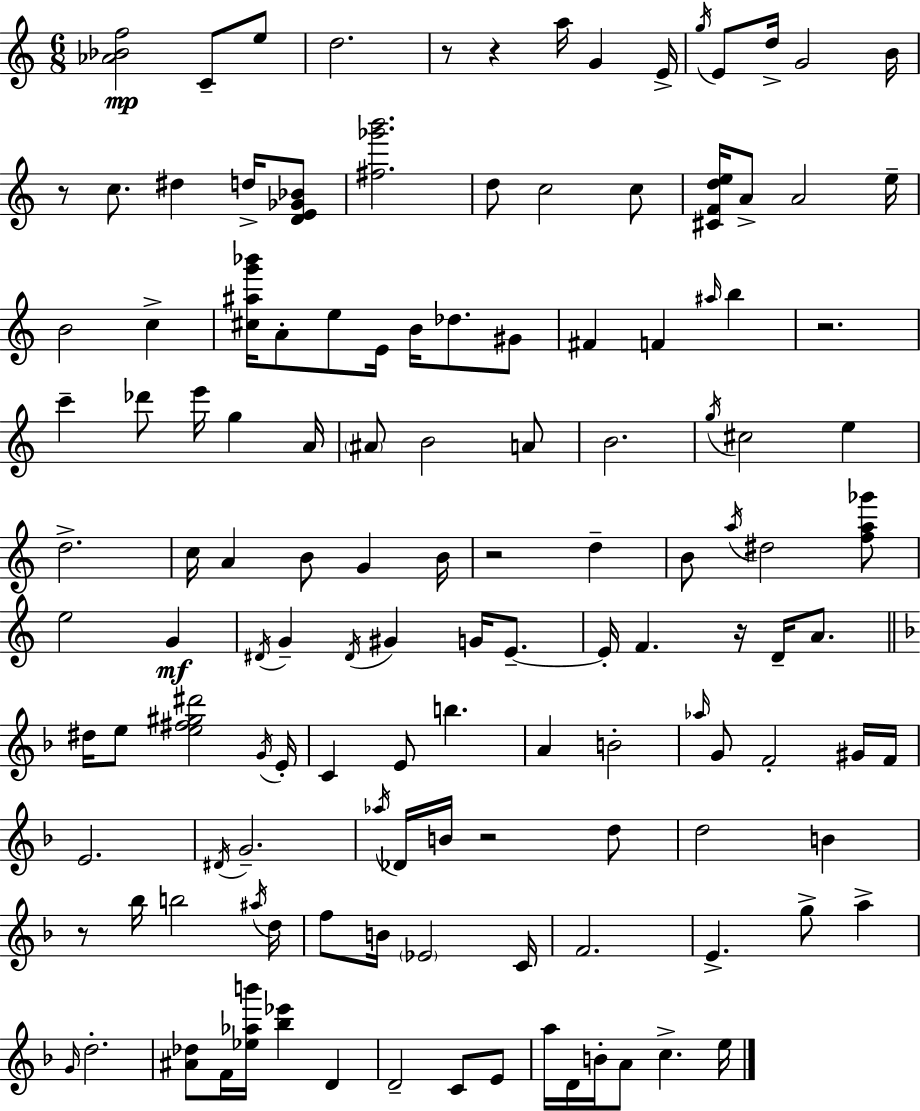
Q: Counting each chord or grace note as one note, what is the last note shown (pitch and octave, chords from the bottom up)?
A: E5